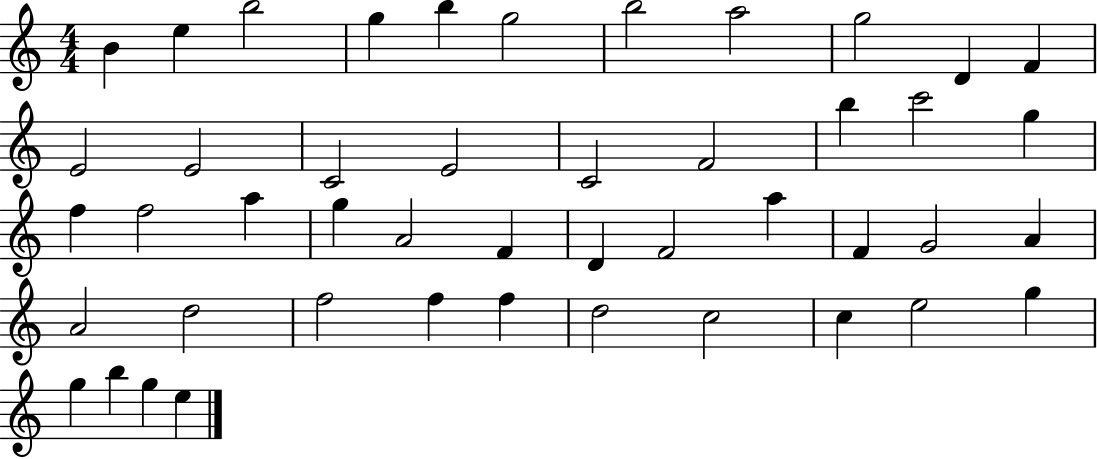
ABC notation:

X:1
T:
M:4/4
L:1/8
K:C
B2 e2 b4 | g2 b2 g4 | b4 a4 | g4 D2 F2 |
E4 E4 | C4 E4 | C4 F4 | b2 c'4 g2 |
f2 f4 a2 | g2 A4 F2 | D2 F4 a2 | F2 G4 A2 |
A4 d4 | f4 f2 f2 | d4 c4 | c2 e4 g2 |
g2 b2 g2 e2 |]